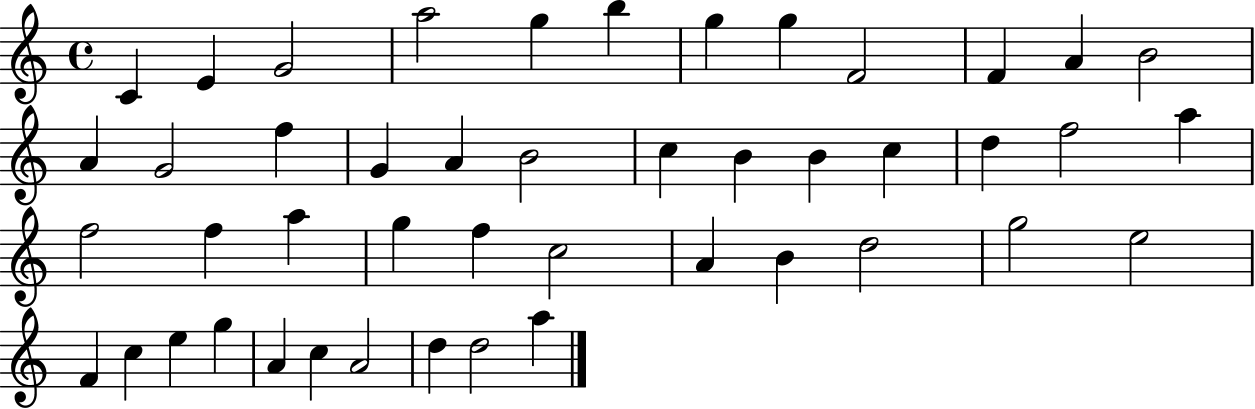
C4/q E4/q G4/h A5/h G5/q B5/q G5/q G5/q F4/h F4/q A4/q B4/h A4/q G4/h F5/q G4/q A4/q B4/h C5/q B4/q B4/q C5/q D5/q F5/h A5/q F5/h F5/q A5/q G5/q F5/q C5/h A4/q B4/q D5/h G5/h E5/h F4/q C5/q E5/q G5/q A4/q C5/q A4/h D5/q D5/h A5/q